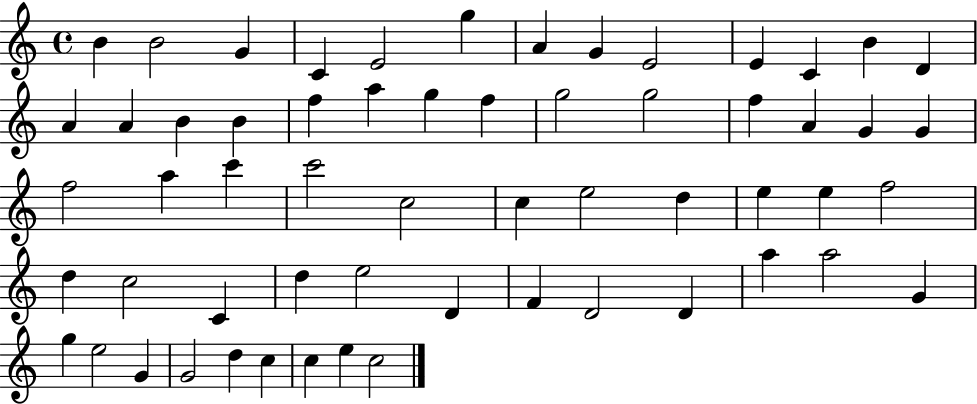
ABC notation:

X:1
T:
M:C
L:1/8
K:C
B2 B4 G2 | C2 E4 g2 | A2 G2 E4 | E2 C2 B2 D2 |
A2 A2 B2 B2 | f2 a2 g2 f2 | g4 g4 | f2 A2 G2 G2 |
f4 a2 c'2 | c'4 c4 | c2 e4 d2 | e2 e2 f4 |
d2 c4 C2 | d2 e4 D2 | F2 D4 D2 | a2 a4 G2 |
g2 e4 G2 | G4 d2 c2 | c2 e2 c4 |]